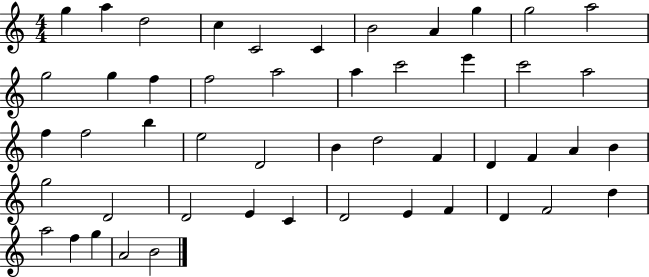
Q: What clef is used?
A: treble